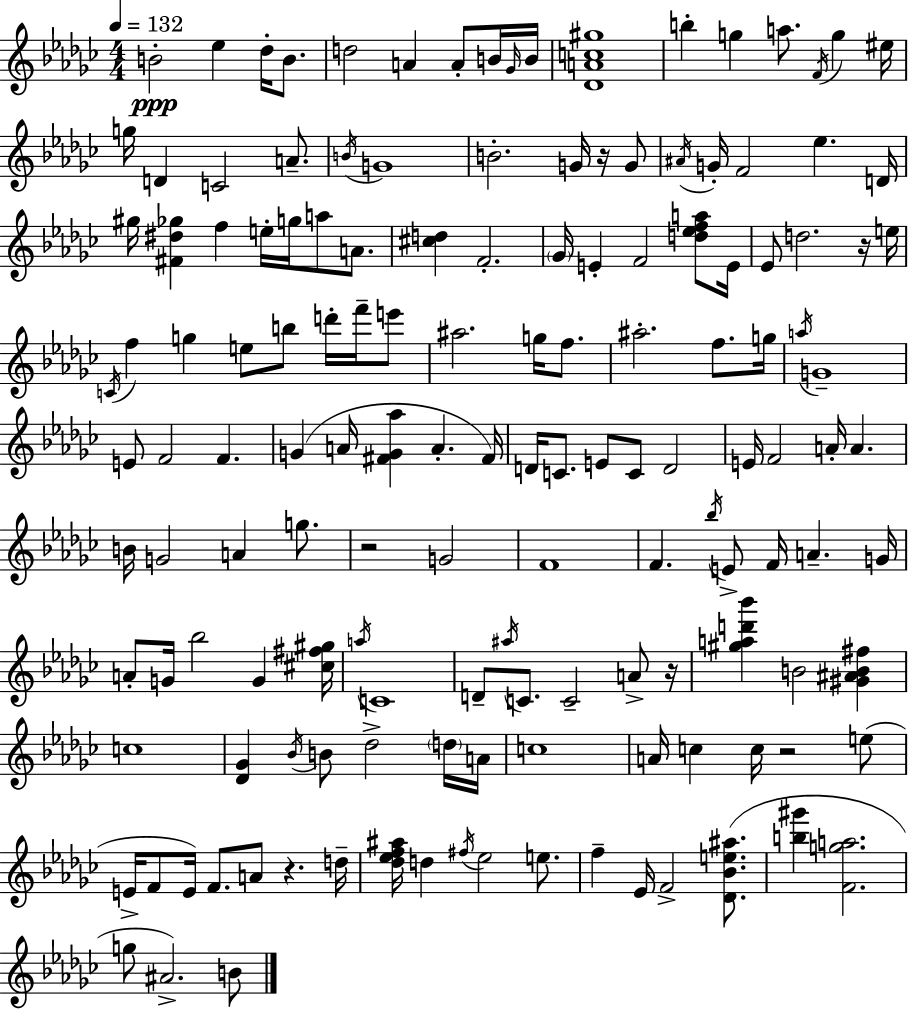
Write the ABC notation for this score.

X:1
T:
M:4/4
L:1/8
Q:1/4=132
K:Ebm
!ppp!.=B4 e2 .d/2 =B3/2 | =d4 =A2 .=A =B/2 {G/2} =B/2 | [D=A=c^g]8 | .=b2 =g2 =a3/2 {/F/2} =g2 ^e/2 |
=g/2 =D2 =C4 !tenuto!=A3/2 | {/=B/2} =G8 | .=B6 =G/2 z/2 =G | {/^A/2} .=G/2 F4 e3 =D/2 |
^g/2 [^F^d_g]2 =f2 .=e/2 =g/2 =a =A3/2 | [^c=d]2 .F6 | G/2 .=E2 F4 [=d_ef=a] =E/2 | E =d6 z/2 =e/2 |
{/=C/2} f2 =g2 =e =b .=d'/2 !tenuto!f'/2 =e' | ^a6 =g/2 f3/2 | .^a6 f3/2 =g/2 | {/=a/2} !tenuto!=G8 |
=E F4 F3 | (=G2 =A/2 [^F=G_a]2 .=A3 ^F/2) | =D/2 =C3/2 =E =C =D4 | =E/2 F4 .=A/2 =A3 |
=B/2 =G4 =A2 =g3/2 | z4 =G4 | F8 | F3 {/b/2} !accent!=E F/2 !tenuto!=A3 =G/2 |
.=A =G/2 b4 =G2 [^c^f^g]/2 | {/=a/2} =C8 | !tenuto!=D {/^a/2} =C3/2 !tenuto!=C4 !accent!=A z/2 | [^g=a=d'b']2 =B4 [^G^A=B^f]2 |
=c8 | [DG]2 {/B/2} =B !accent!d4 =d/2 =A/2 | =c8 | =A/2 =c2 =c/2 z4 (=e |
!accent!=E/2 F =E/2) F3/2 =A z3 !tenuto!=d/2 | [def^a]/2 =d2 {/^f/2} e4 =e3/2 | !tenuto!f2 E/2 !accent!F4 ([DB=e^a]3/2 | [=b^g']2 [F=g=a]6 |
=g !accent!^A6) =B |]